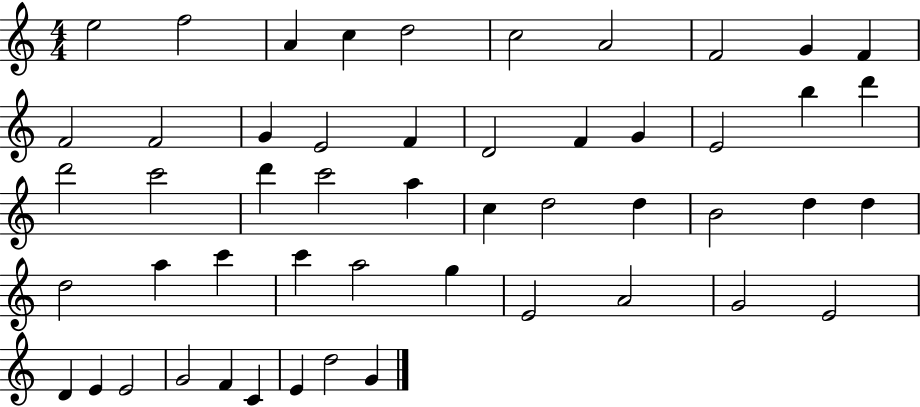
E5/h F5/h A4/q C5/q D5/h C5/h A4/h F4/h G4/q F4/q F4/h F4/h G4/q E4/h F4/q D4/h F4/q G4/q E4/h B5/q D6/q D6/h C6/h D6/q C6/h A5/q C5/q D5/h D5/q B4/h D5/q D5/q D5/h A5/q C6/q C6/q A5/h G5/q E4/h A4/h G4/h E4/h D4/q E4/q E4/h G4/h F4/q C4/q E4/q D5/h G4/q